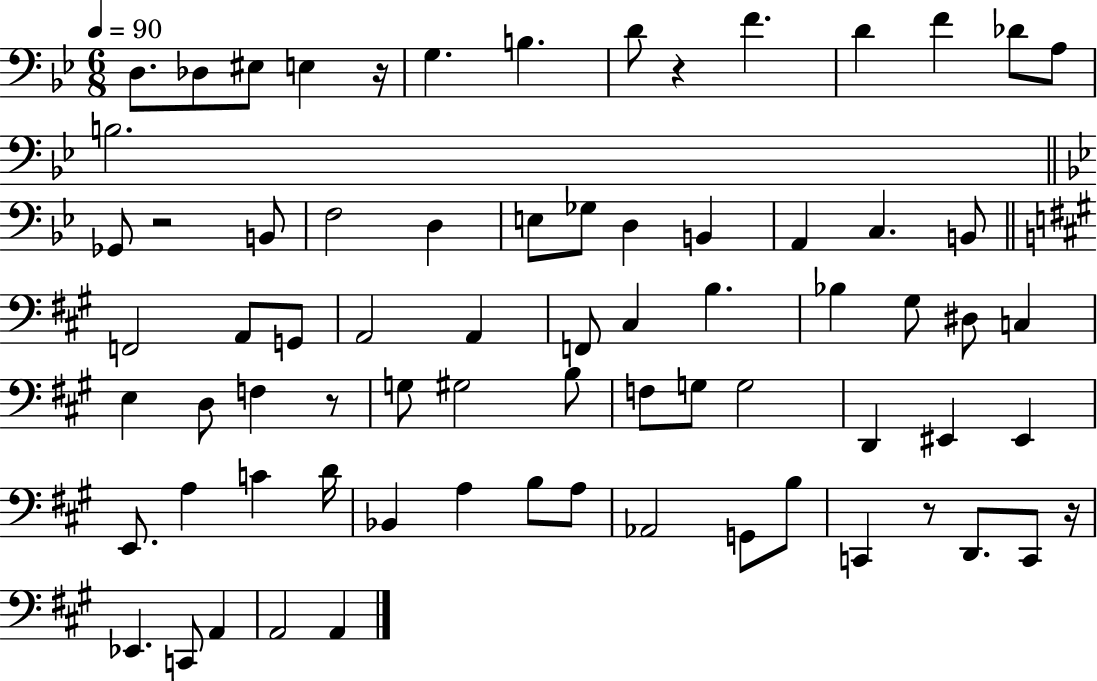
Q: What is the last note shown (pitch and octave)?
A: A2